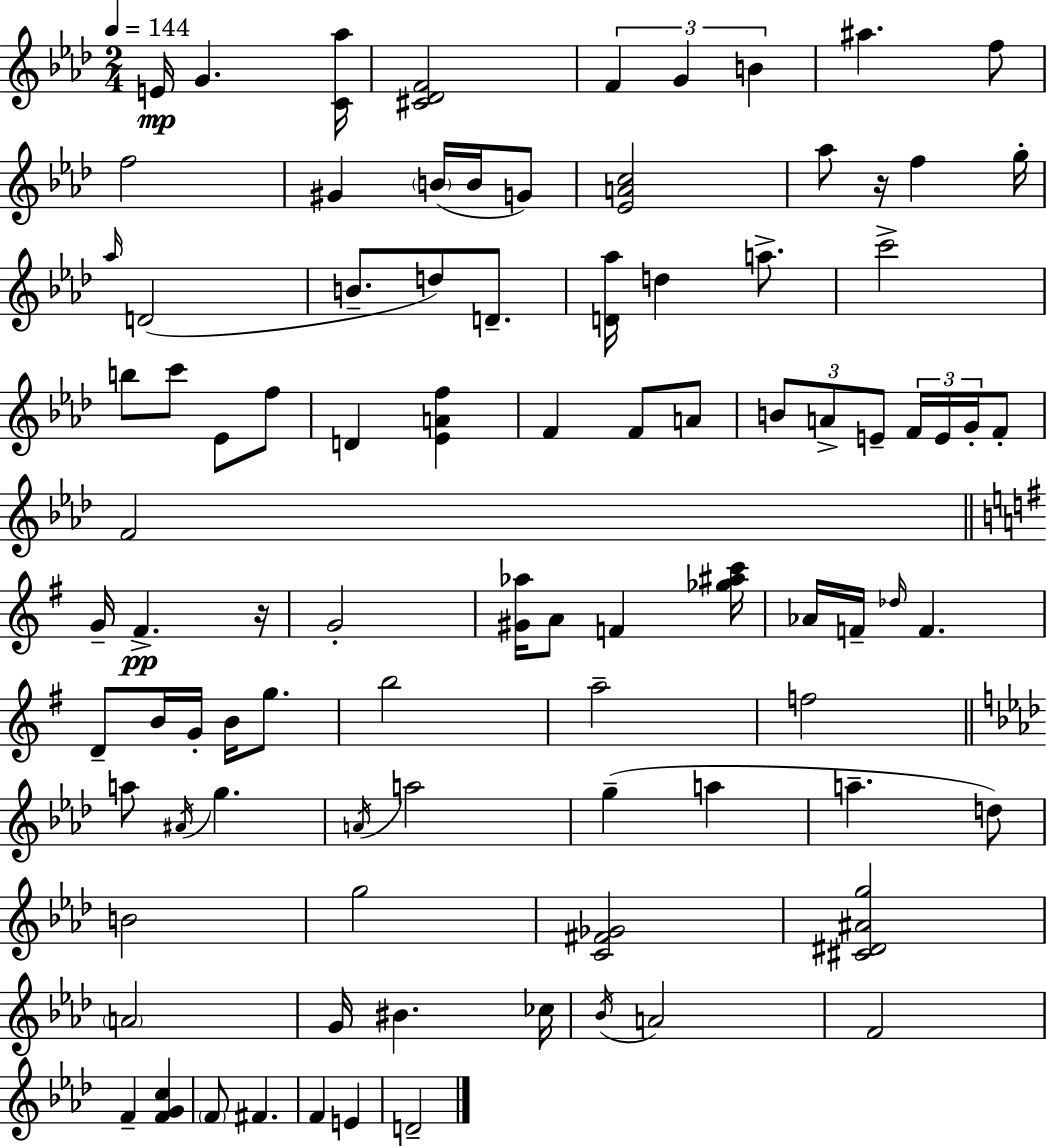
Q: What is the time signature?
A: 2/4